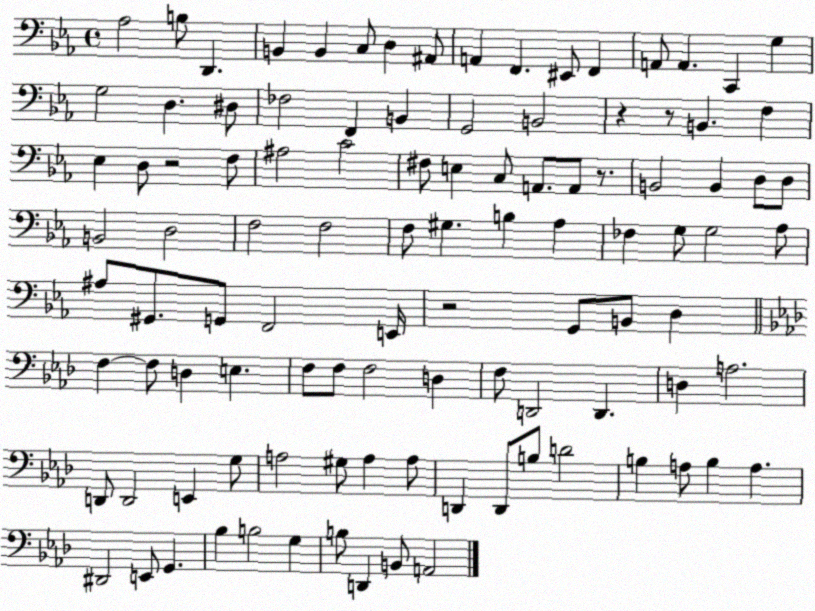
X:1
T:
M:C
L:1/8
K:Eb clef=bass
A,4 =B, D,,3 | =B,,2 =B,,2 C, D,2 ^A,, | =A,,2 F,,3 ^E,, F,,2 | =A,, =A,,3 C,,2 G,2 |
G,4 D,3 ^D, | _F,4 =F,,2 =B,,2 | G,,4 =B,,4 | z2 z =B,,3 F,2 |
E,2 D, z4 F, | ^A,4 C4 | ^F, =E,2 C, =A,,3/2 =A,, z3/2 | =B,,4 =B,,2 D, D, |
=B,,4 D,4 | F,4 F,4 | F, ^G,3 =B,2 A,2 | _F,2 G, G,4 A, |
^A, ^G,,3/2 =G,, F,,4 =E,,/2 | z4 G,, =B,, D,2 ||
K:Fm clef=bass
F,2- F, =D,2 =E,3 | F, F, F,4 =D,2 | F, =D,,4 =D,,3 | =D,2 =A,6 |
=D,, =D,,4 =E,,2 G, | =A,4 ^G, =A,2 =A, | =D,,2 =D,, =B, =D4 | =B,2 =A, =B,2 =A,3 |
^D,,4 =E,, G,,3 | B,2 =B,4 G,2 | =B, =D,,2 =B,, =A,,4 |]